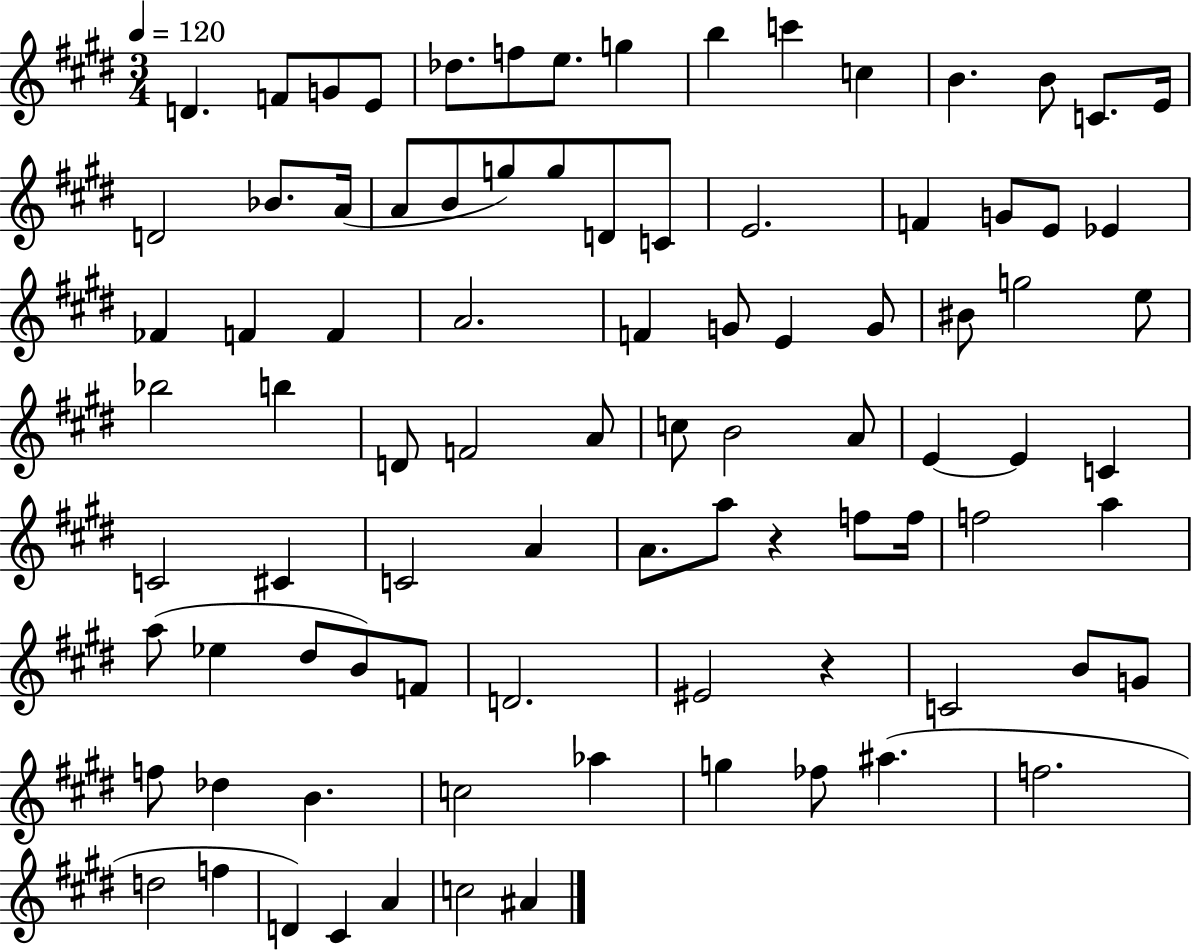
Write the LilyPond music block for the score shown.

{
  \clef treble
  \numericTimeSignature
  \time 3/4
  \key e \major
  \tempo 4 = 120
  d'4. f'8 g'8 e'8 | des''8. f''8 e''8. g''4 | b''4 c'''4 c''4 | b'4. b'8 c'8. e'16 | \break d'2 bes'8. a'16( | a'8 b'8 g''8) g''8 d'8 c'8 | e'2. | f'4 g'8 e'8 ees'4 | \break fes'4 f'4 f'4 | a'2. | f'4 g'8 e'4 g'8 | bis'8 g''2 e''8 | \break bes''2 b''4 | d'8 f'2 a'8 | c''8 b'2 a'8 | e'4~ e'4 c'4 | \break c'2 cis'4 | c'2 a'4 | a'8. a''8 r4 f''8 f''16 | f''2 a''4 | \break a''8( ees''4 dis''8 b'8) f'8 | d'2. | eis'2 r4 | c'2 b'8 g'8 | \break f''8 des''4 b'4. | c''2 aes''4 | g''4 fes''8 ais''4.( | f''2. | \break d''2 f''4 | d'4) cis'4 a'4 | c''2 ais'4 | \bar "|."
}